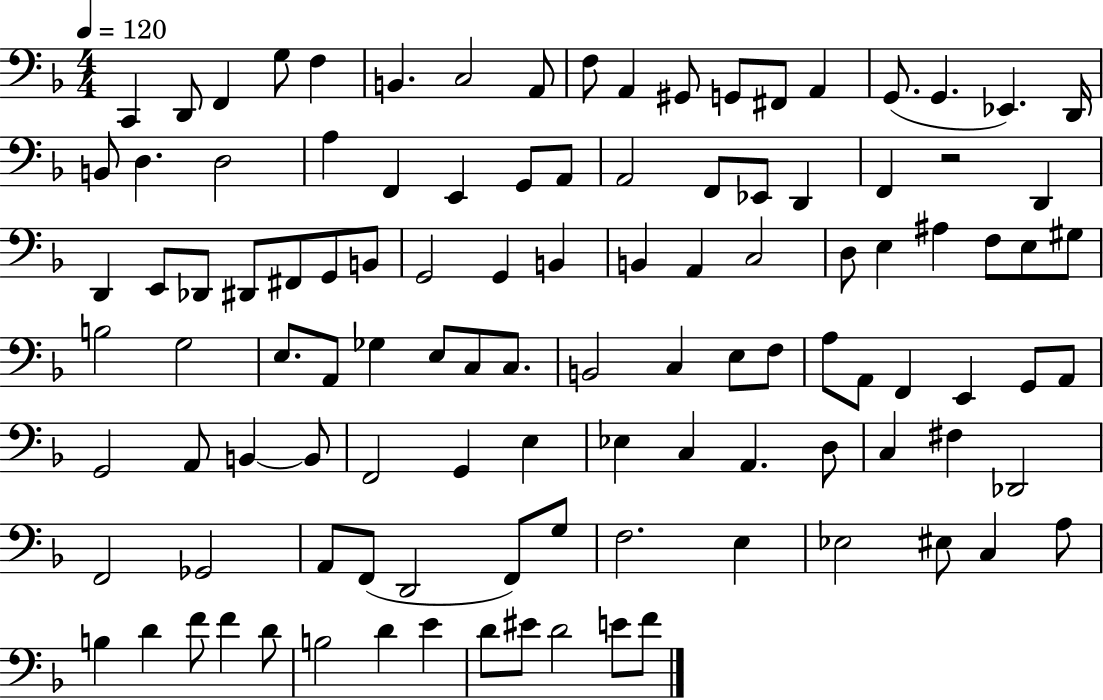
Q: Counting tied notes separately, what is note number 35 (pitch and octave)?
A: Db2